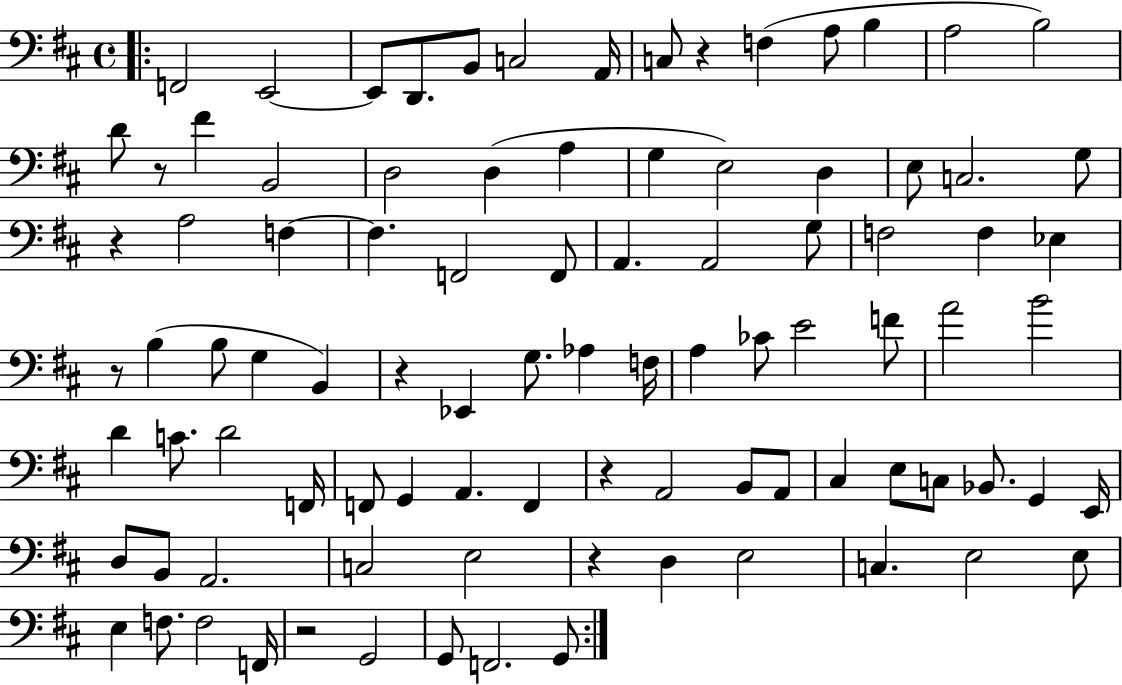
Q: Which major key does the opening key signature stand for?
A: D major